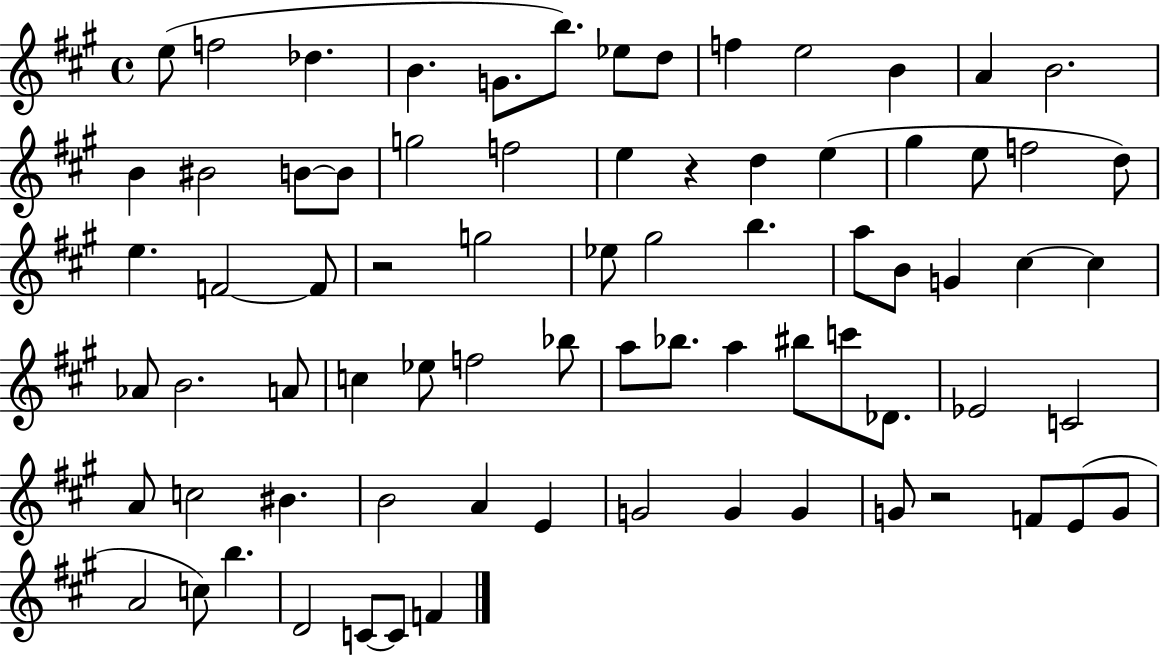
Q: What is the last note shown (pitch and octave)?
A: F4